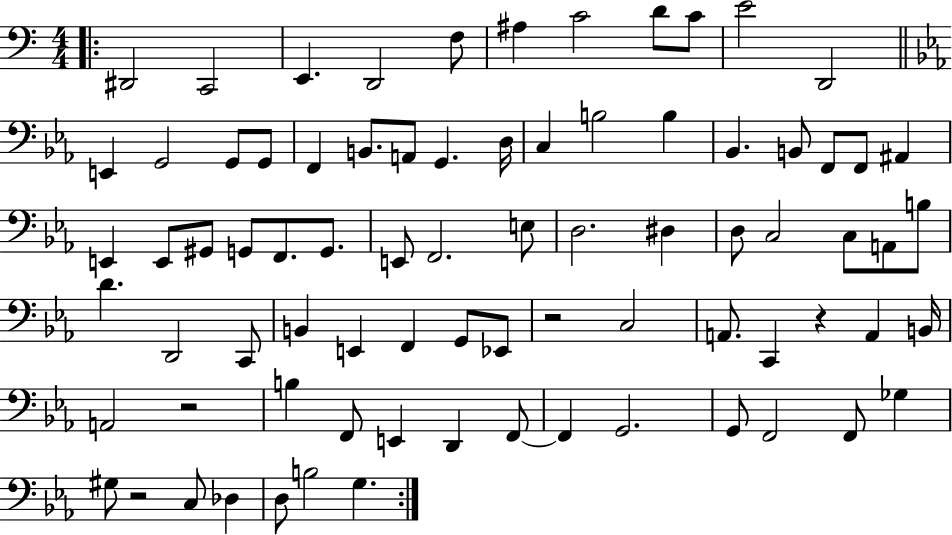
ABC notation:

X:1
T:
M:4/4
L:1/8
K:C clef=bass
|: ^D,,4 C,,4 | E,,3 D,,4 F, | ^A,2 C4 D C | E4 D,,4 ||
K:Cm clef=bass
=E,,2 G,,4 G,, G,, | F,,2 =B,,3/2 =A,, G,,3 D,/2 | C,2 =B,4 =B,2 | B,,3 =B,, F,, F,, ^A,,2 |
=E,,2 =E,, ^G,, =G,, F,,3/2 =G,,3/2 | =E,, F,,6 =E, | D,6 ^D,2 | D, C,4 C, =A,, =B, |
D3 D,,4 C,, | =B,,2 =E,,2 F,,2 G,, _E,, | z4 C,4 | =A,,3/2 C,,2 z2 =A,,2 =B,,/2 |
=A,,4 z4 | =B,2 F,, =E,,2 D,,2 F,,- | F,,2 G,,6 | G,, F,,4 F,, _G,2 |
^G, z4 C, _D,2 | D, =B,4 G,3 :|